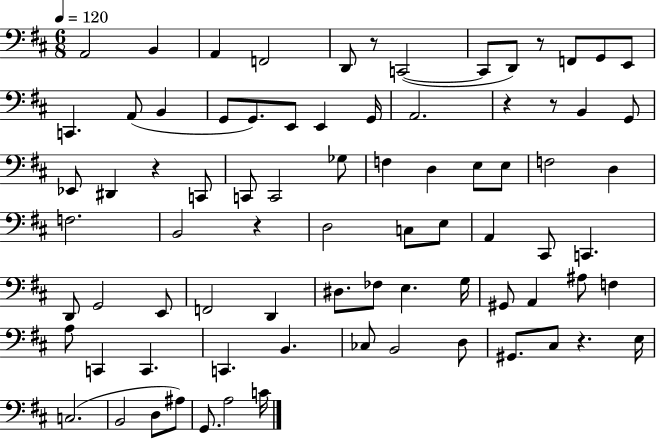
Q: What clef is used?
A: bass